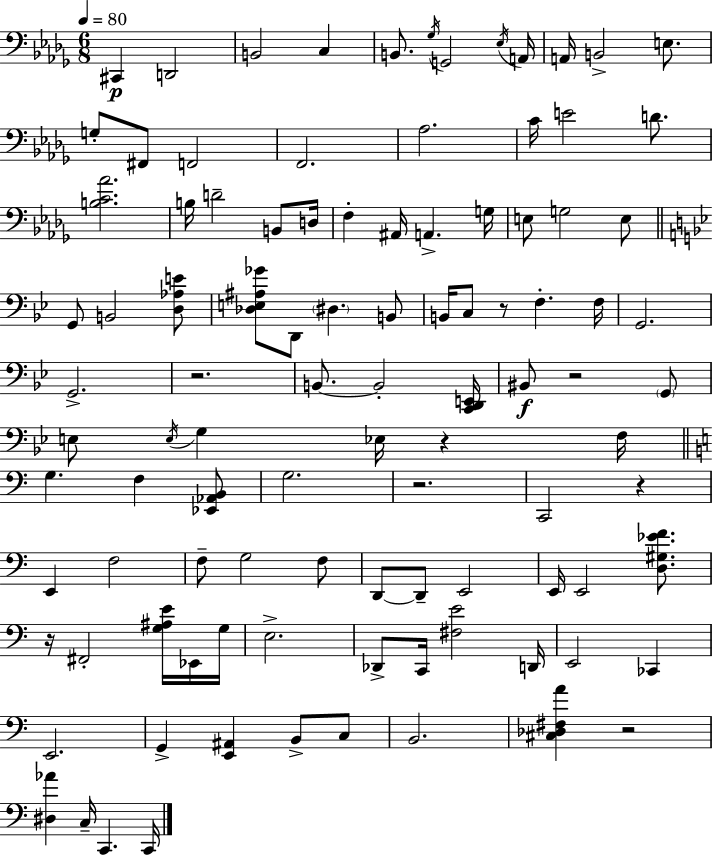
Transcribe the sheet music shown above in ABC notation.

X:1
T:
M:6/8
L:1/8
Q:1/4=80
K:Bbm clef=bass
!p!^C,,2 =D,,4 | =B,,4 C,2 | =B,,3/2 {/G,/2} =G,,4 {/E,/2} =A,,/2 | =A,,/2 !accent!=B,,4 =E,3/2 |
.=G, ^F,, =F,,4 | F,,6 | A,6 | C/2 =E4 =D3/2 |
[=B,CA]6 | =B,/2 !tenuto!=D4 =B,, =D,/2 | .F,2 ^A,,/2 !accent!=A,,3 =G,/2 | =E, =G,4 =E, ||
K:Gm clef=bass
G,, =B,,4 [D,_A,=E] | [_D,=E,^A,_G] =D,, ^D,3 =B,, | =B,,/2 C, z .F,3 F,/2 | G,,6 |
!accent!G,,6 | z6 | =B,,3/2- .=B,,4 [C,,D,,=E,,]/2 | !f!^B,, z4 G,, |
=E, {/=E,/2} G,2 _E,/2 z2 F,/2 ||
K:C clef=bass
G,3 F,2 [_E,,_A,,B,,] | G,6 | z6 | C,,4 z2 |
E,,2 F,4 | !tenuto!F, G,4 F, | D,,- !tenuto!D,, E,,4 | E,,/2 E,,4 [D,^G,_EF]3/2 |
z/2 .^F,,4 [G,^A,E]/2 _E,,/2 G,/2 | !accent!E,6 | !accent!_D,, C,,/2 [^F,E]4 =D,,/2 | E,,4 _C,,2 |
E,,6 | !accent!G,,2 [E,,^A,,]2 !accent!B,, C, | B,,6 | [^C,_D,^F,A]2 z4 |
[^D,_A]2 !tenuto!C,/2 C,,3 C,,/2 |]